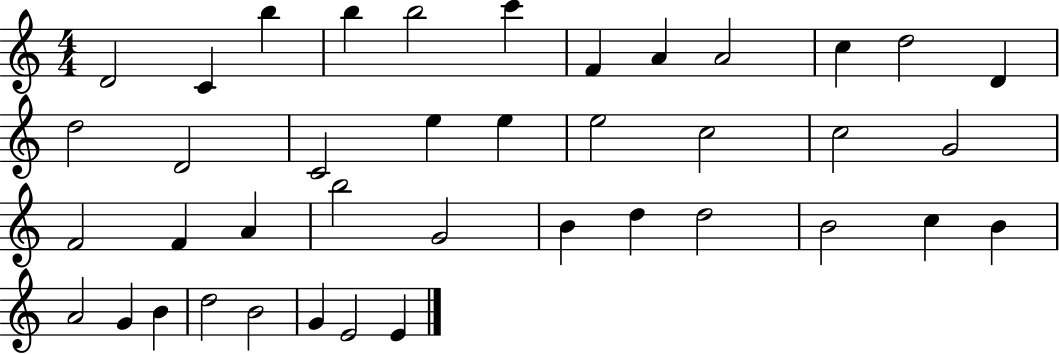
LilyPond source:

{
  \clef treble
  \numericTimeSignature
  \time 4/4
  \key c \major
  d'2 c'4 b''4 | b''4 b''2 c'''4 | f'4 a'4 a'2 | c''4 d''2 d'4 | \break d''2 d'2 | c'2 e''4 e''4 | e''2 c''2 | c''2 g'2 | \break f'2 f'4 a'4 | b''2 g'2 | b'4 d''4 d''2 | b'2 c''4 b'4 | \break a'2 g'4 b'4 | d''2 b'2 | g'4 e'2 e'4 | \bar "|."
}